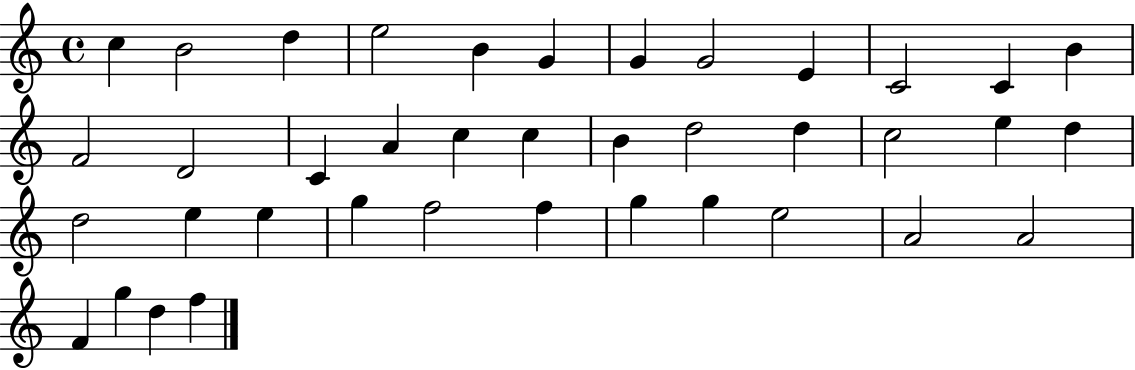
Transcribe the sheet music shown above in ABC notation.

X:1
T:
M:C
L:1/8
K:C
c2 B4 d2 | e4 B2 G2 | G2 G4 E2 | C4 C2 B2 |
F4 D4 | C2 A2 c2 c2 | B2 d4 d2 | c4 e2 d2 |
d4 e2 e2 | g2 f4 f2 | g2 g2 e4 | A4 A4 |
F2 g2 d2 f2 |]